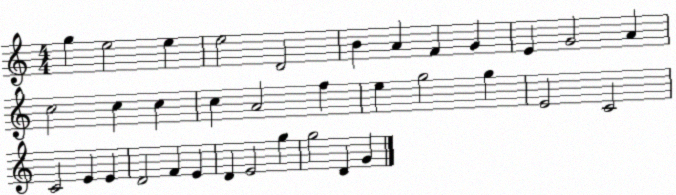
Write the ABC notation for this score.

X:1
T:
M:4/4
L:1/8
K:C
g2 e4 e2 | e4 D4 | B2 A2 F2 G2 | E2 G4 A2 |
c4 c2 c2 | c2 A4 f2 | e2 g4 g2 | E4 C4 |
C4 E2 E2 | D4 F2 E2 | D2 E4 g2 | g4 D2 G2 |]